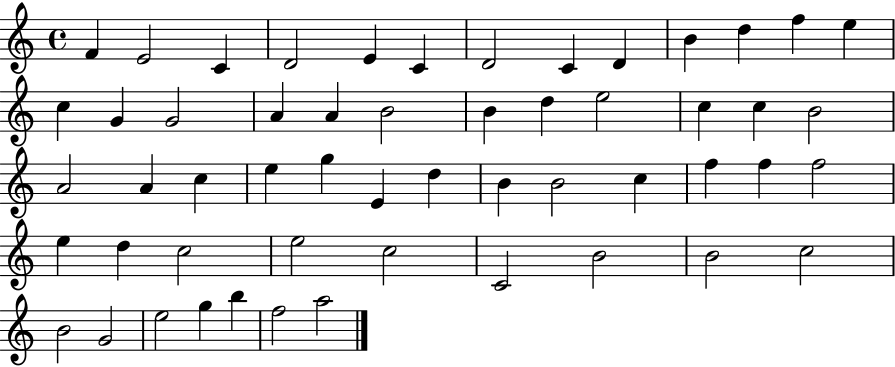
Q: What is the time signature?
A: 4/4